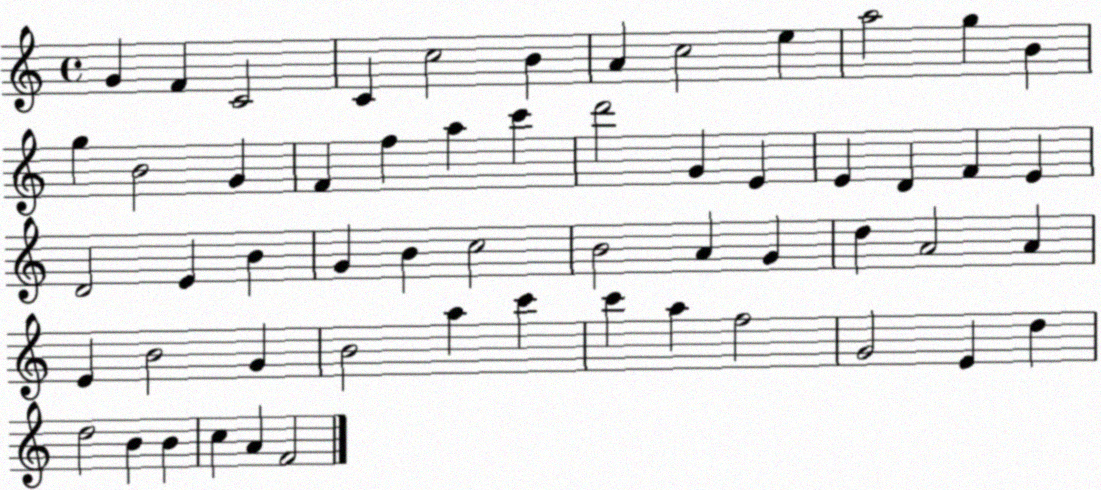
X:1
T:
M:C
L:1/8
K:C
G2 F2 C4 | C2 c4 B2 | A2 c4 e2 | a4 g2 B2 |
g2 B4 G2 | F2 f2 a2 c'2 | d'4 G2 E2 | E2 D2 F2 E2 |
D4 E2 B2 | G2 B2 c4 | B4 A2 G2 | d2 A4 A2 |
E2 B4 G2 | B4 a2 c'2 | c'2 a2 f4 | G4 E2 d2 |
d4 B2 B2 | c2 A2 F4 |]